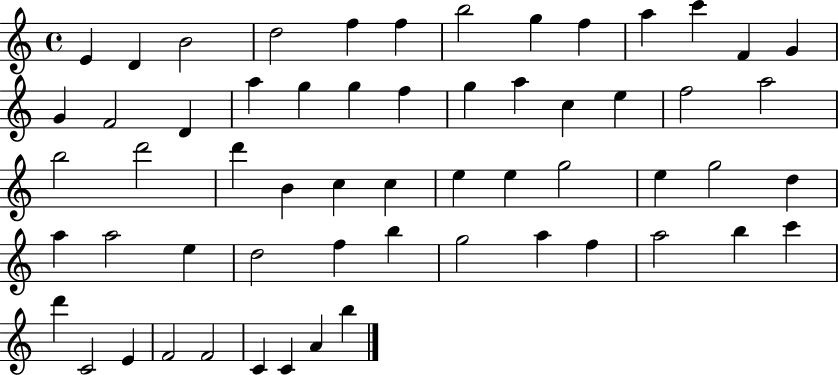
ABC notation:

X:1
T:
M:C
L:1/8
K:C
E2 D2 B4 | d4 f2 f2 | b4 g2 f2 | a2 c'2 F2 G2 |
G2 F4 D2 | a2 g2 g2 f2 | g2 a2 c2 e2 | f4 a4 |
b4 d'4 | d'2 B2 c2 c2 | e2 e2 g4 | e2 g4 d2 |
a2 a4 e2 | d4 f2 b2 | g4 a2 f2 | a4 b2 c'2 |
d'2 C4 E2 | F4 F4 | C2 C2 A2 b2 |]